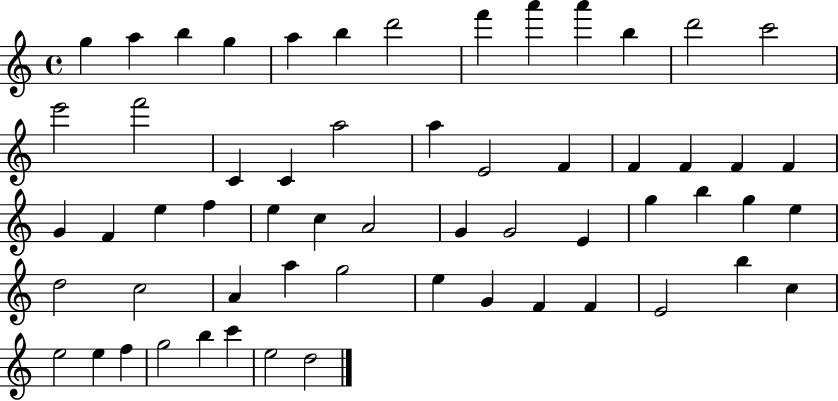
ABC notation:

X:1
T:
M:C
L:1/8
K:C
g2 a2 b2 g2 | a2 b2 d'4 | f'2 a'2 a'2 b2 | d'4 c'4 |
e'4 f'4 | C2 C2 a4 | a2 E4 F2 | F2 F2 F2 F2 |
G2 F2 e2 f2 | e2 c2 A4 | G2 G4 E2 | g2 b2 g2 e2 |
d4 c4 | A2 a2 g4 | e2 G2 F2 F2 | E4 b2 c2 |
e4 e2 f2 | g4 b2 c'2 | e4 d4 |]